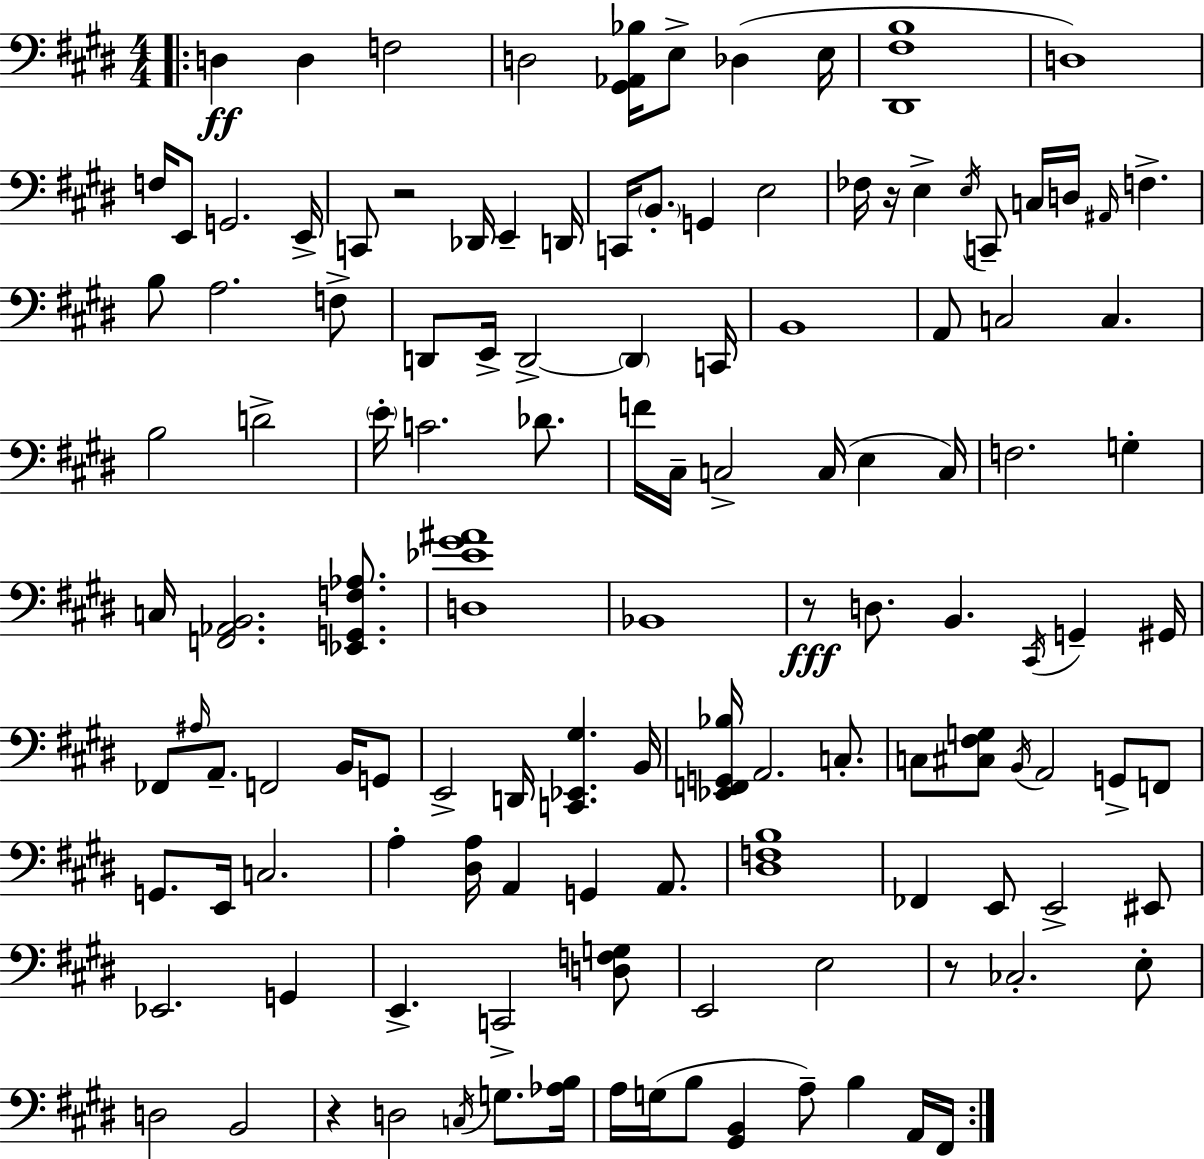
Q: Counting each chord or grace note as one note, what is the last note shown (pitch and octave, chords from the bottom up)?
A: F#2